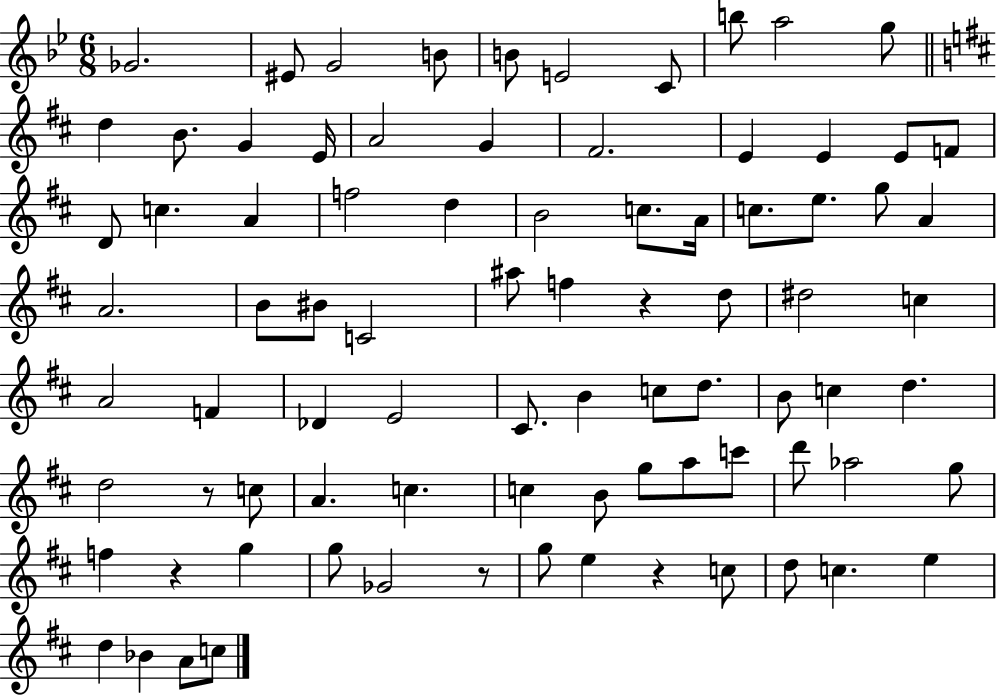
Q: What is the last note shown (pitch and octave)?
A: C5